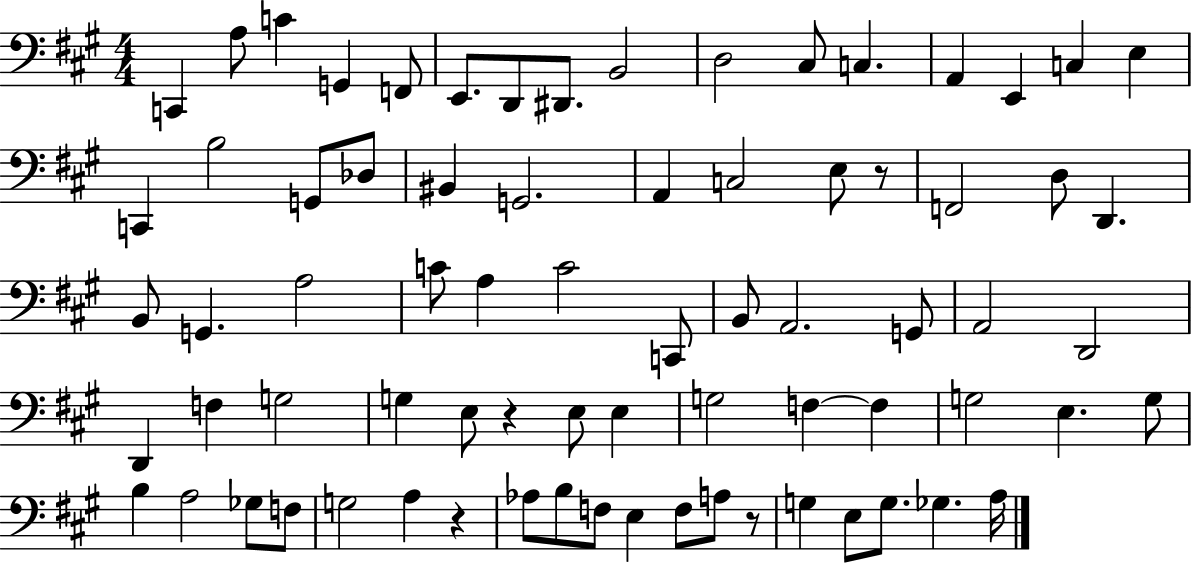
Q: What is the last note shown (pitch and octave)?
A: A3